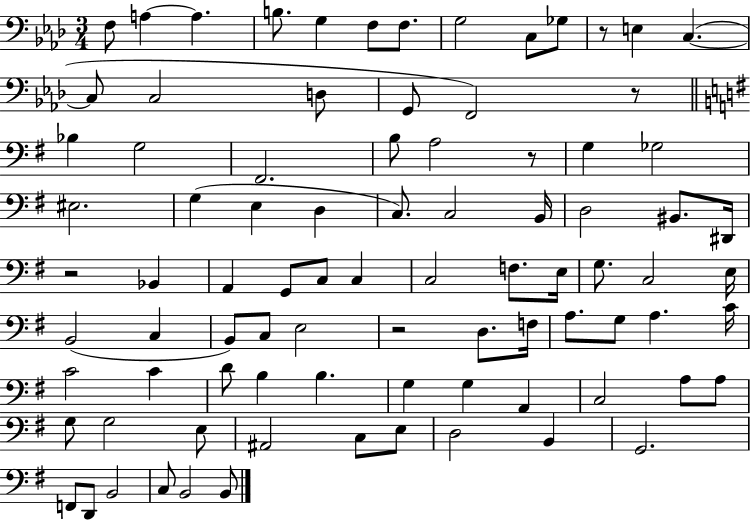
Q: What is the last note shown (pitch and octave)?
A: B2